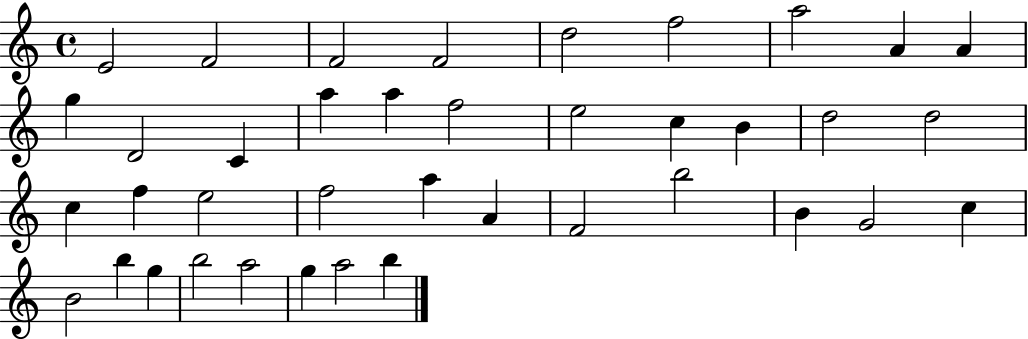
{
  \clef treble
  \time 4/4
  \defaultTimeSignature
  \key c \major
  e'2 f'2 | f'2 f'2 | d''2 f''2 | a''2 a'4 a'4 | \break g''4 d'2 c'4 | a''4 a''4 f''2 | e''2 c''4 b'4 | d''2 d''2 | \break c''4 f''4 e''2 | f''2 a''4 a'4 | f'2 b''2 | b'4 g'2 c''4 | \break b'2 b''4 g''4 | b''2 a''2 | g''4 a''2 b''4 | \bar "|."
}